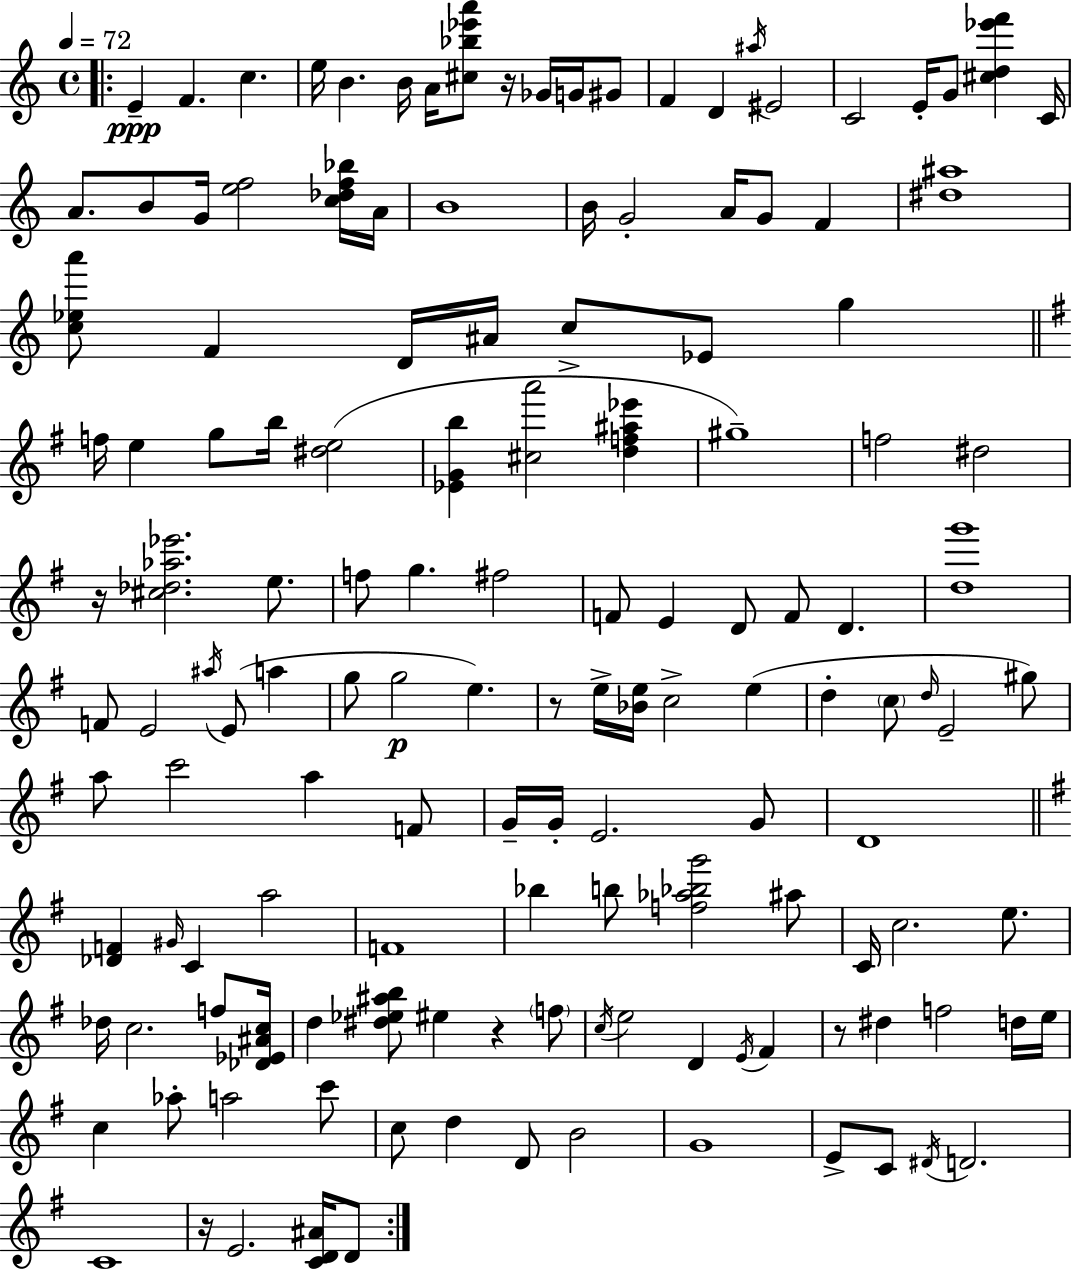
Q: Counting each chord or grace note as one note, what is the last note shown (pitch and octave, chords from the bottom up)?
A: D4